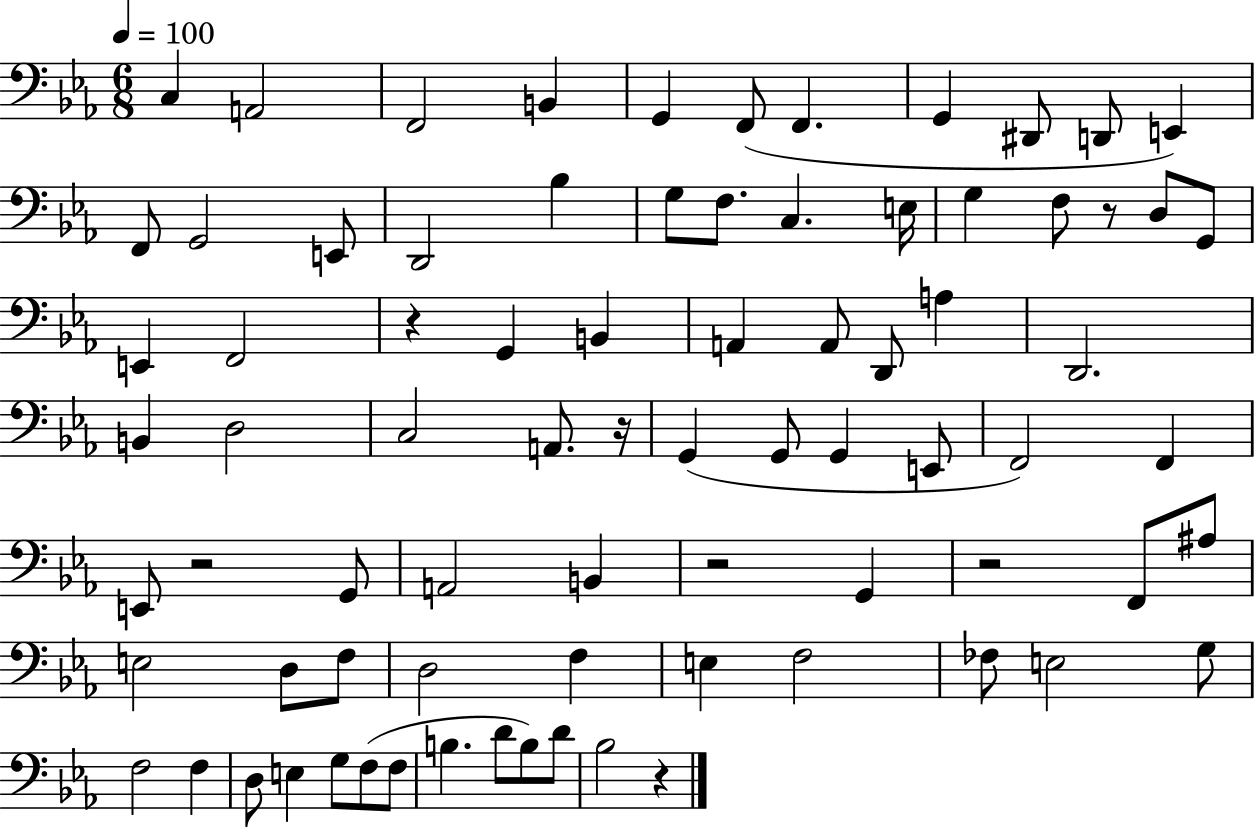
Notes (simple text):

C3/q A2/h F2/h B2/q G2/q F2/e F2/q. G2/q D#2/e D2/e E2/q F2/e G2/h E2/e D2/h Bb3/q G3/e F3/e. C3/q. E3/s G3/q F3/e R/e D3/e G2/e E2/q F2/h R/q G2/q B2/q A2/q A2/e D2/e A3/q D2/h. B2/q D3/h C3/h A2/e. R/s G2/q G2/e G2/q E2/e F2/h F2/q E2/e R/h G2/e A2/h B2/q R/h G2/q R/h F2/e A#3/e E3/h D3/e F3/e D3/h F3/q E3/q F3/h Fb3/e E3/h G3/e F3/h F3/q D3/e E3/q G3/e F3/e F3/e B3/q. D4/e B3/e D4/e Bb3/h R/q